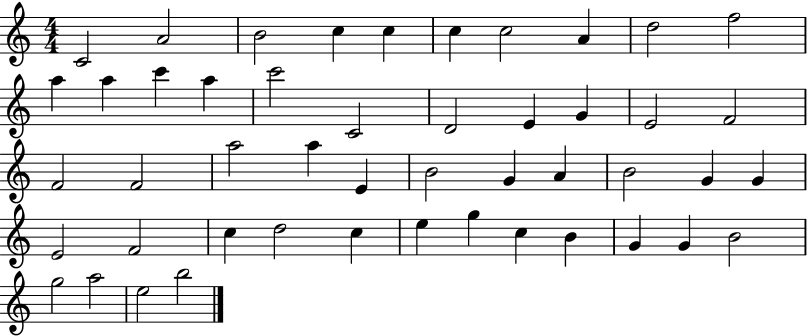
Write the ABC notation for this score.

X:1
T:
M:4/4
L:1/8
K:C
C4 A4 | B4 c2 c2 | c2 c4 A2 | d4 f4 |
a2 a2 c'2 a2 | c'4 C4 | D4 E2 G2 | E4 F4 |
F4 F4 | a4 a2 E2 | B4 G2 A2 | B4 G2 G2 |
E4 F4 | c2 d4 c2 | e2 g2 c2 B2 | G2 G2 B4 |
g4 a4 | e4 b4 |]